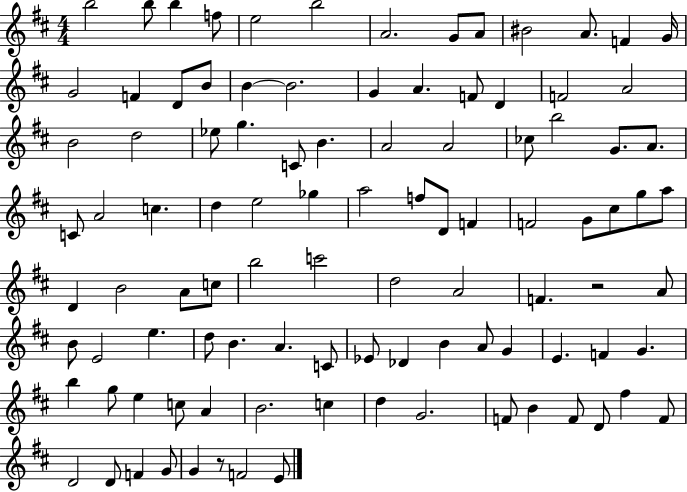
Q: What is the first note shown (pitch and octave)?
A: B5